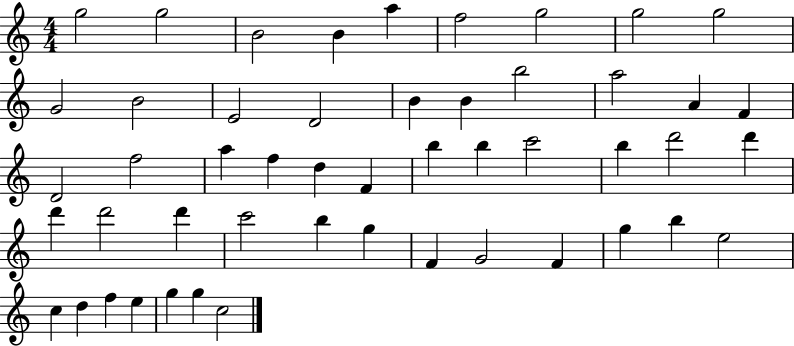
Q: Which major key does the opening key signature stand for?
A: C major